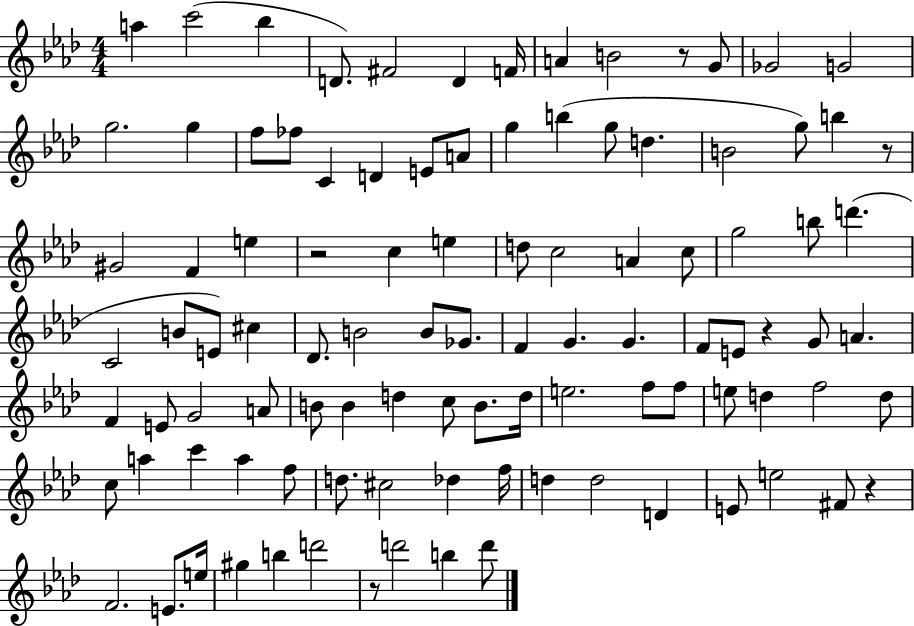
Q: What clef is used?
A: treble